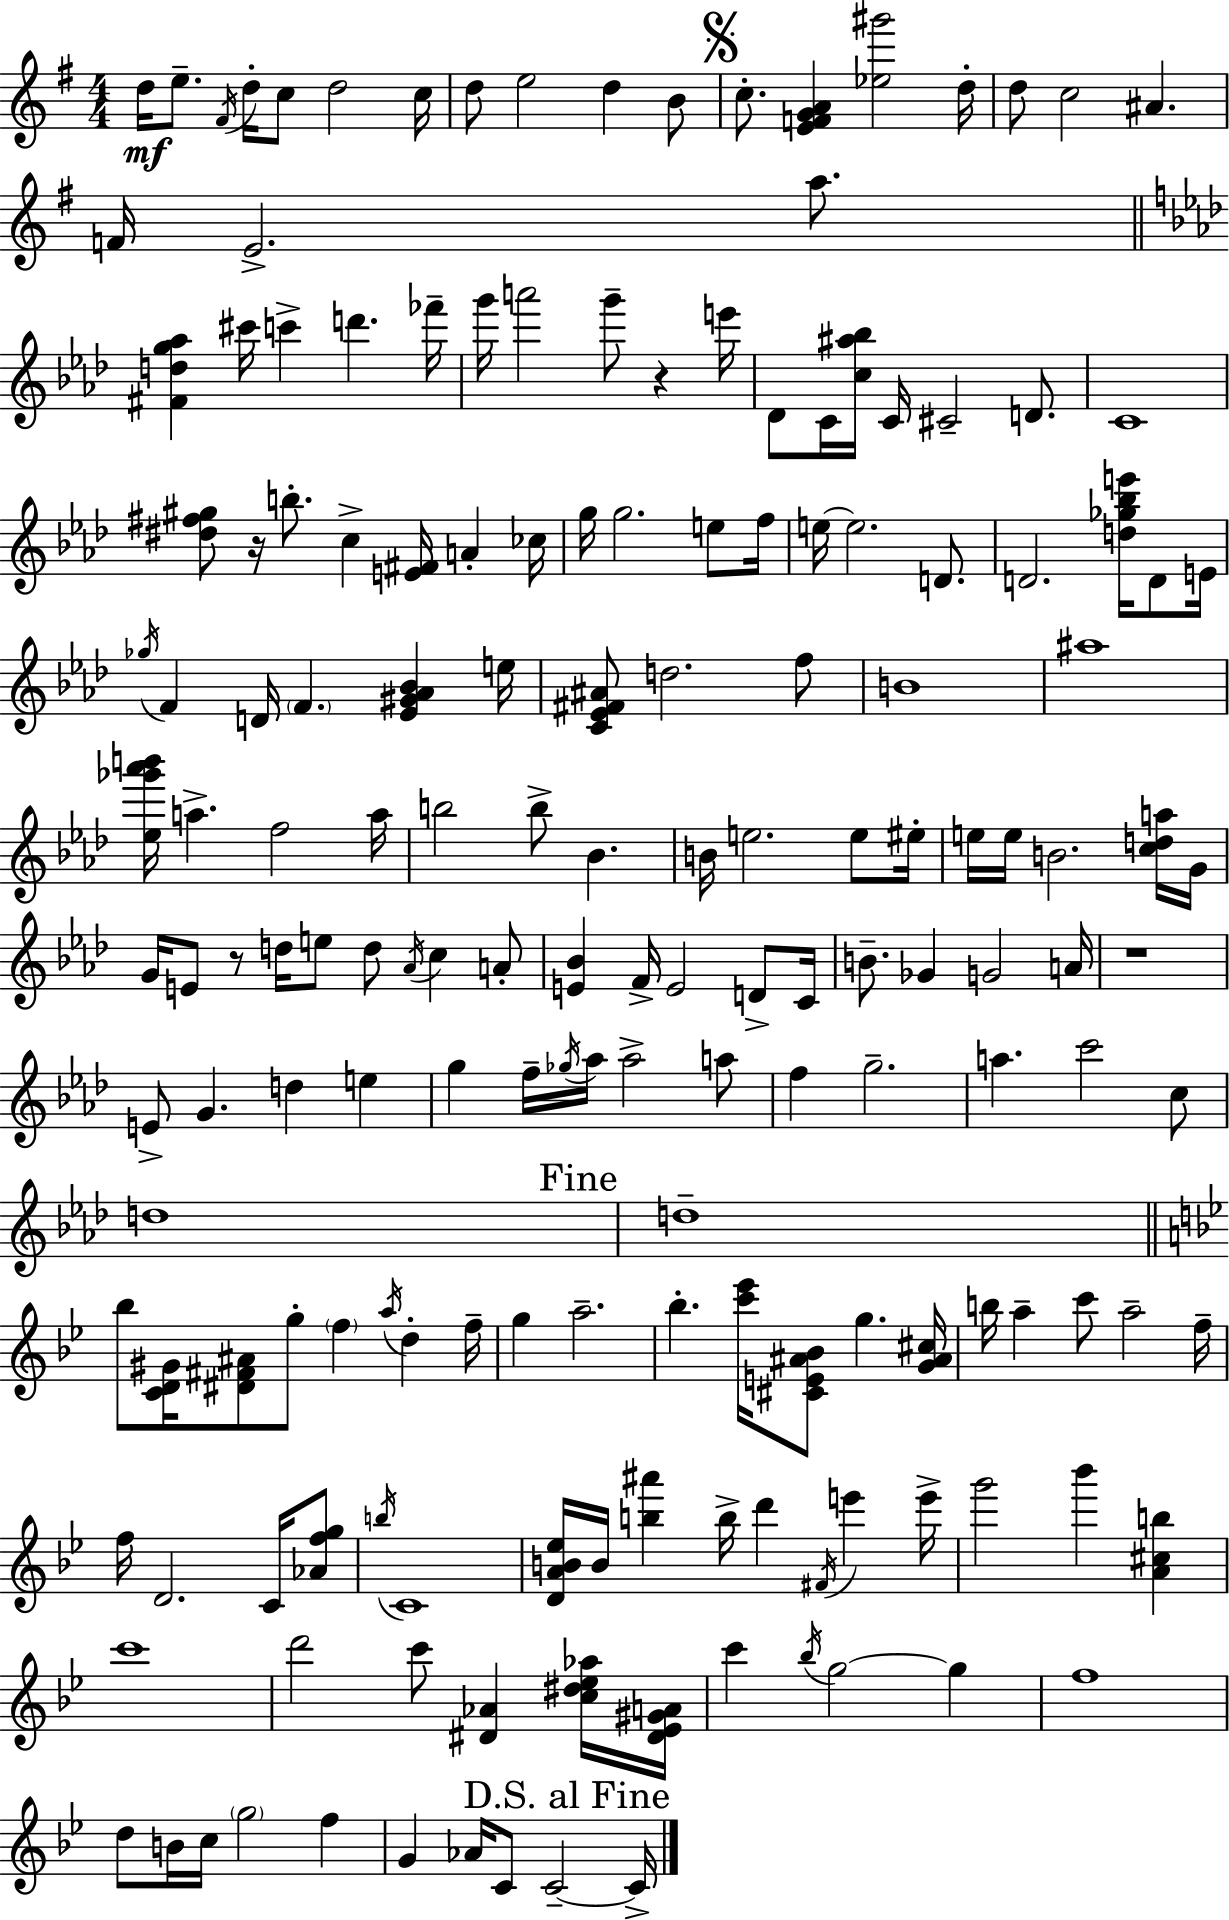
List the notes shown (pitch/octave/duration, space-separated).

D5/s E5/e. {F#4/s} D5/s C5/e D5/h C5/s D5/e E5/h D5/q B4/e C5/e. [E4,F4,G4,A4]/q [Eb5,G#6]/h D5/s D5/e C5/h A#4/q. F4/s E4/h. A5/e. [F#4,D5,G5,Ab5]/q C#6/s C6/q D6/q. Fb6/s G6/s A6/h G6/e R/q E6/s Db4/e C4/s [C5,A#5,Bb5]/s C4/s C#4/h D4/e. C4/w [D#5,F#5,G#5]/e R/s B5/e. C5/q [E4,F#4]/s A4/q Cb5/s G5/s G5/h. E5/e F5/s E5/s E5/h. D4/e. D4/h. [D5,Gb5,Bb5,E6]/s D4/e E4/s {Gb5/s} F4/q D4/s F4/q. [Eb4,G#4,Ab4,Bb4]/q E5/s [C4,Eb4,F#4,A#4]/e D5/h. F5/e B4/w A#5/w [Eb5,Gb6,Ab6,B6]/s A5/q. F5/h A5/s B5/h B5/e Bb4/q. B4/s E5/h. E5/e E#5/s E5/s E5/s B4/h. [C5,D5,A5]/s G4/s G4/s E4/e R/e D5/s E5/e D5/e {Ab4/s} C5/q A4/e [E4,Bb4]/q F4/s E4/h D4/e C4/s B4/e. Gb4/q G4/h A4/s R/w E4/e G4/q. D5/q E5/q G5/q F5/s {Gb5/s} Ab5/s Ab5/h A5/e F5/q G5/h. A5/q. C6/h C5/e D5/w D5/w Bb5/e [C4,D4,G#4]/s [D#4,F#4,A#4]/e G5/e F5/q {A5/s} D5/q F5/s G5/q A5/h. Bb5/q. [C6,Eb6]/s [C#4,E4,A#4,Bb4]/e G5/q. [G4,A#4,C#5]/s B5/s A5/q C6/e A5/h F5/s F5/s D4/h. C4/s [Ab4,F5,G5]/e {B5/s} C4/w [D4,A4,B4,Eb5]/s B4/s [B5,A#6]/q B5/s D6/q {F#4/s} E6/q E6/s G6/h Bb6/q [A4,C#5,B5]/q C6/w D6/h C6/e [D#4,Ab4]/q [C5,D#5,Eb5,Ab5]/s [D#4,Eb4,G#4,A4]/s C6/q {Bb5/s} G5/h G5/q F5/w D5/e B4/s C5/s G5/h F5/q G4/q Ab4/s C4/e C4/h C4/s